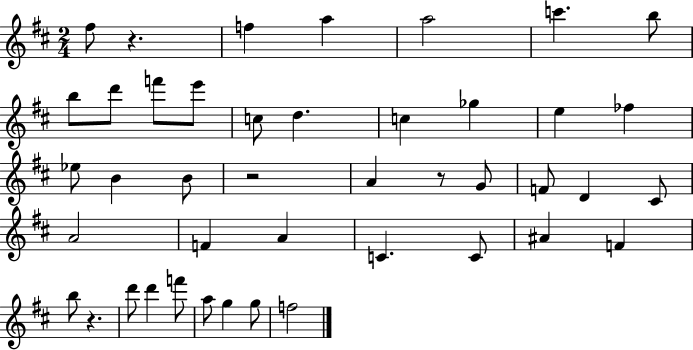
X:1
T:
M:2/4
L:1/8
K:D
f z3 | =f2 a2 | a4 | =c'3 b |
b d' =f' e' | =c d3 | =c2 _g2 | e2 _f2 |
_e B2 B | z4 | A2 z G | =F D2 C |
A4 | =F2 A2 | =C3 =C | ^A2 =F2 |
b z3 | d' d'2 =f' | a g2 g | =f4 |]